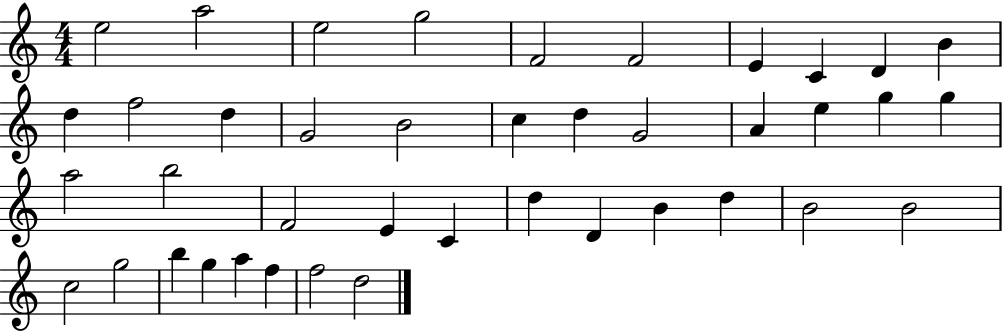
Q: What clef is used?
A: treble